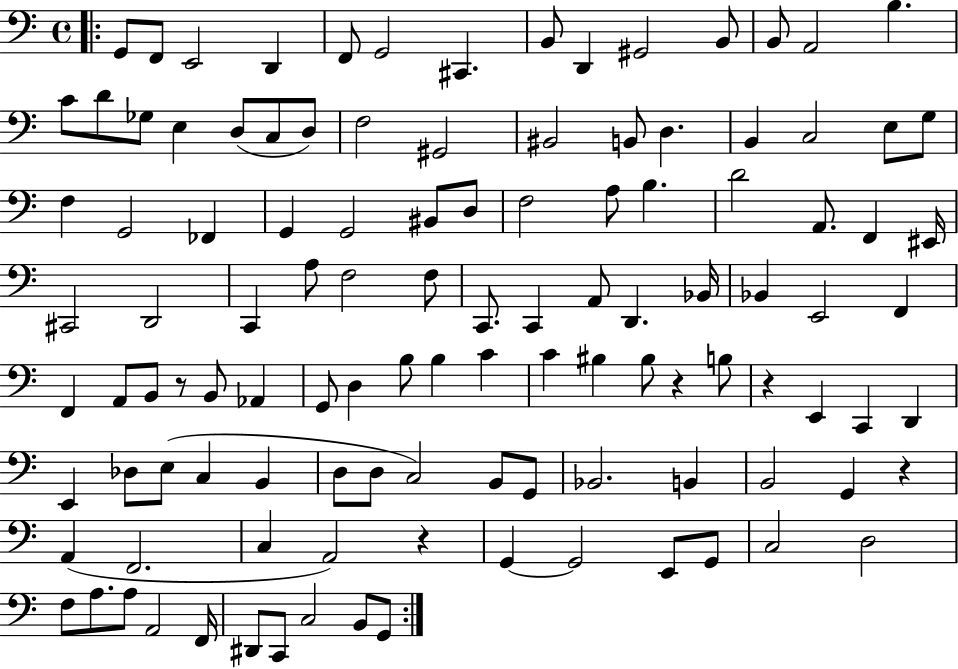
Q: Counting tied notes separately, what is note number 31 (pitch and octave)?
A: F3